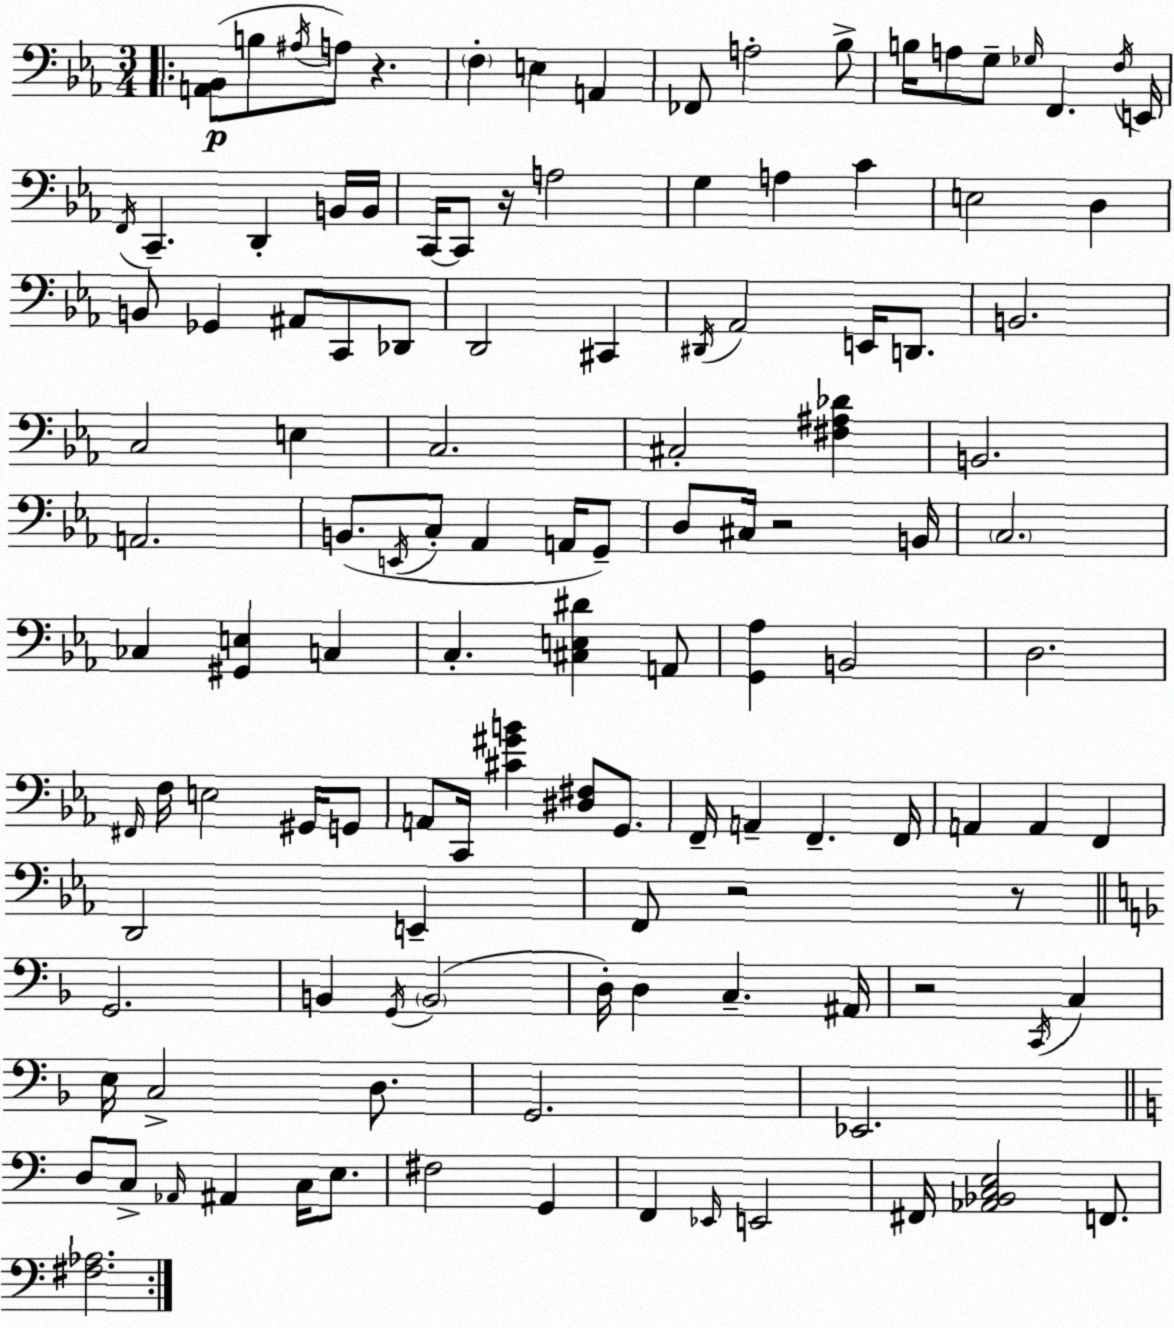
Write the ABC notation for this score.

X:1
T:
M:3/4
L:1/8
K:Cm clef=bass
|: (!p![=A,,B,,] =B, {/^A,/2} =A,) z3 | .F,2 =E,2 =A,,2 | _F,, .=A,4 !accent!B, | =B,/2 =A, !tenuto!G, {_G,/2} F,,3 {/F,/2} =E,,/2 |
{/F,,/2} !tenuto!C,,3 .D,,2 =B,,/2 =B,,/2 | C,,/2- C,, z/2 =A,4 | G,2 =A,2 C2 | =E,4 D,2 |
=B,, _G,,2 ^A,, C,, _D,, | D,,4 ^C,,2 | {/^D,,/2} A,,4 =E,,/2 =D,,3/2 | =B,,6 |
C,4 =E,2 | C,6 | .^C,4 [^F,^A,_D]2 | =B,,6 |
=A,,6 | (=B,,3/2 {/=E,,/2} .C, A,,2 =A,,/2 !tenuto!G,,) | D, ^C,/2 z4 =B,,/2 | C,6 |
_C,2 [^G,,=E,]2 =C,2 | .C,3 [^C,=E,^D]2 =A,, | [G,,A,]2 =B,,4 | D,6 |
{^F,,/2} =F,/2 =E,4 ^G,,/2 =G,, | =A,, C,,/2 [^C^G=B]2 [^D,^F,] =G,,3/2 | !tenuto!F,,/2 !tenuto!=A,,2 !tenuto!F,,3 F,,/2 | =A,,2 =A,,2 F,,2 |
D,,4 !tenuto!=E,,2 | F,, z4 z ||
K:F clef=bass
G,,6 | =B,,2 {/G,,/2} (=B,,4 | .D,/2) D,2 !tenuto!C,3 ^A,,/2 | z4 {/C,,/2} C,2 |
E,/2 !accent!C,4 D,3/2 | G,,6 | _E,,6 ||
K:Am clef=bass
D, !accent!C, {_A,,/2} ^A,,2 C,/2 E,3/2 | ^F,4 G,,2 | F,,2 {_E,,/2} =E,,4 | ^F,,/2 [_A,,_B,,C,E,]4 =F,,3/2 |
[^F,_A,]6 :|